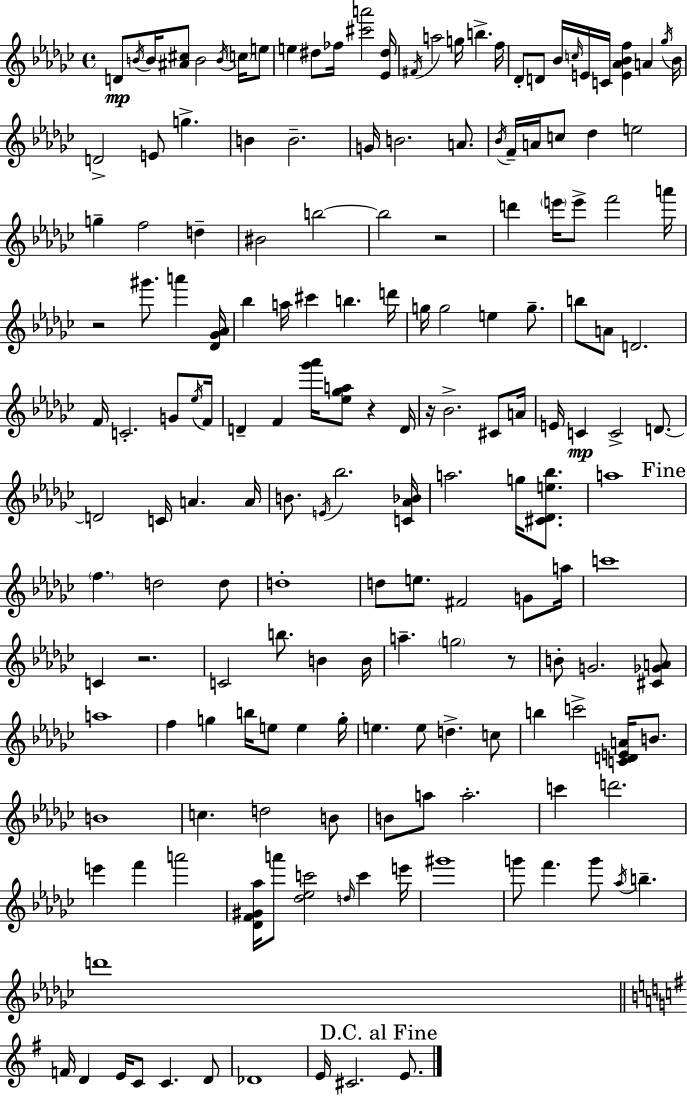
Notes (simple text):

D4/e {B4/s} B4/s [A#4,C#5]/e B4/h {B4/s} C5/s E5/e E5/q D#5/e Fb5/s [C#6,A6]/h [Eb4,D#5]/s {F#4/s} A5/h G5/s B5/q. F5/s Db4/e D4/e Bb4/s {C5/s} E4/s C4/s [E4,Ab4,Bb4,F5]/q A4/q {Gb5/s} Bb4/s D4/h E4/e G5/q. B4/q B4/h. G4/s B4/h. A4/e. {Bb4/s} F4/s A4/s C5/e Db5/q E5/h G5/q F5/h D5/q B#4/h B5/h B5/h R/h D6/q E6/s E6/e F6/h A6/s R/h G#6/e. A6/q [Db4,Gb4,Ab4]/s Bb5/q A5/s C#6/q B5/q. D6/s G5/s G5/h E5/q G5/e. B5/e A4/e D4/h. F4/s C4/h. G4/e {Eb5/s} F4/s D4/q F4/q [Gb6,Ab6]/s [Eb5,Gb5,A5]/e R/q D4/s R/s Bb4/h. C#4/e A4/s E4/s C4/q C4/h D4/e. D4/h C4/s A4/q. A4/s B4/e. {E4/s} Bb5/h. [C4,Ab4,Bb4]/s A5/h. G5/s [C#4,Db4,E5,Bb5]/e. A5/w F5/q. D5/h D5/e D5/w D5/e E5/e. F#4/h G4/e A5/s C6/w C4/q R/h. C4/h B5/e. B4/q B4/s A5/q. G5/h R/e B4/e G4/h. [C#4,Gb4,A4]/e A5/w F5/q G5/q B5/s E5/e E5/q G5/s E5/q. E5/e D5/q. C5/e B5/q C6/h [C4,D4,E4,A4]/s B4/e. B4/w C5/q. D5/h B4/e B4/e A5/e A5/h. C6/q D6/h. E6/q F6/q A6/h [Db4,F4,G#4,Ab5]/s A6/e [Db5,Eb5,C6]/h {D5/s} C6/q E6/s G#6/w G6/e F6/q. G6/e {Ab5/s} B5/q. D6/w F4/s D4/q E4/s C4/e C4/q. D4/e Db4/w E4/s C#4/h. E4/e.